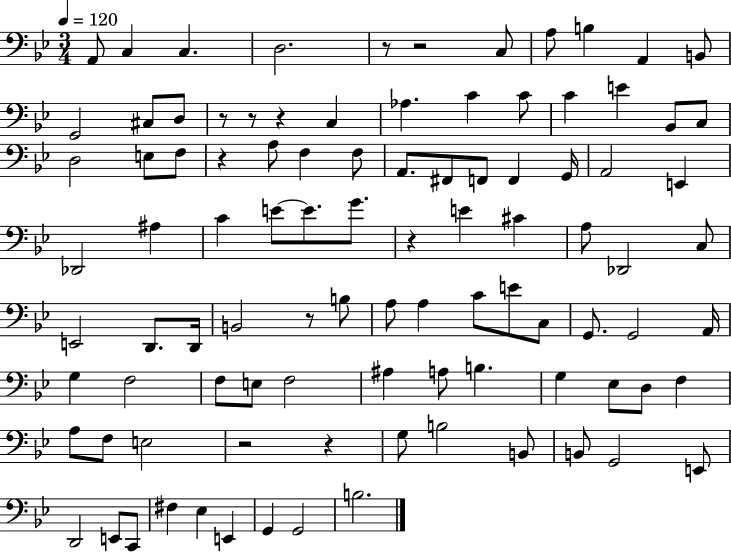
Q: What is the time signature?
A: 3/4